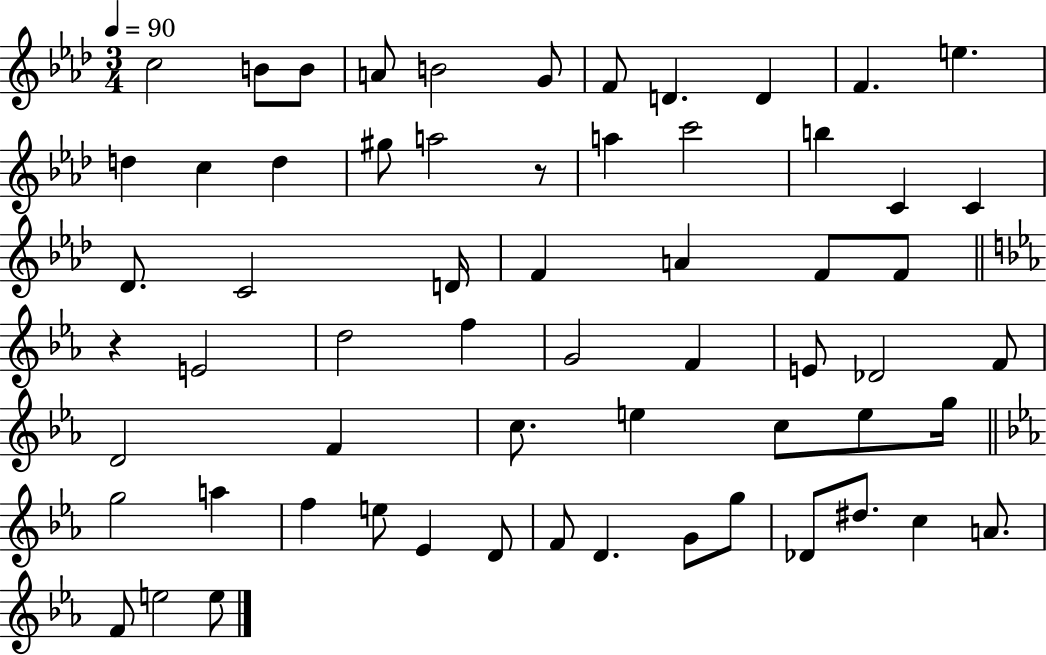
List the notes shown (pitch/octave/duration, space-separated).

C5/h B4/e B4/e A4/e B4/h G4/e F4/e D4/q. D4/q F4/q. E5/q. D5/q C5/q D5/q G#5/e A5/h R/e A5/q C6/h B5/q C4/q C4/q Db4/e. C4/h D4/s F4/q A4/q F4/e F4/e R/q E4/h D5/h F5/q G4/h F4/q E4/e Db4/h F4/e D4/h F4/q C5/e. E5/q C5/e E5/e G5/s G5/h A5/q F5/q E5/e Eb4/q D4/e F4/e D4/q. G4/e G5/e Db4/e D#5/e. C5/q A4/e. F4/e E5/h E5/e